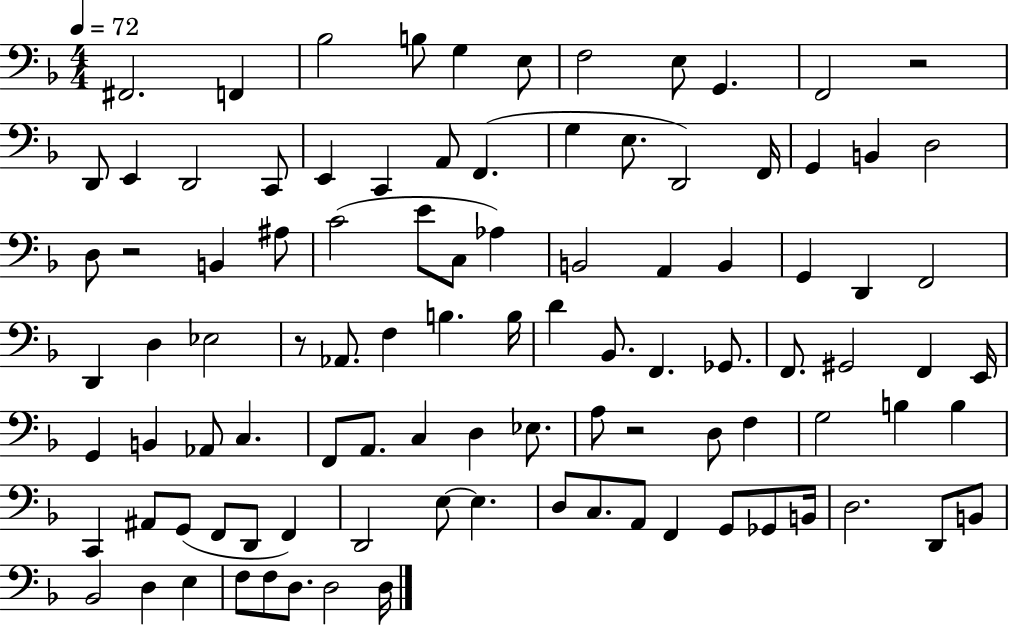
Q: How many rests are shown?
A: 4